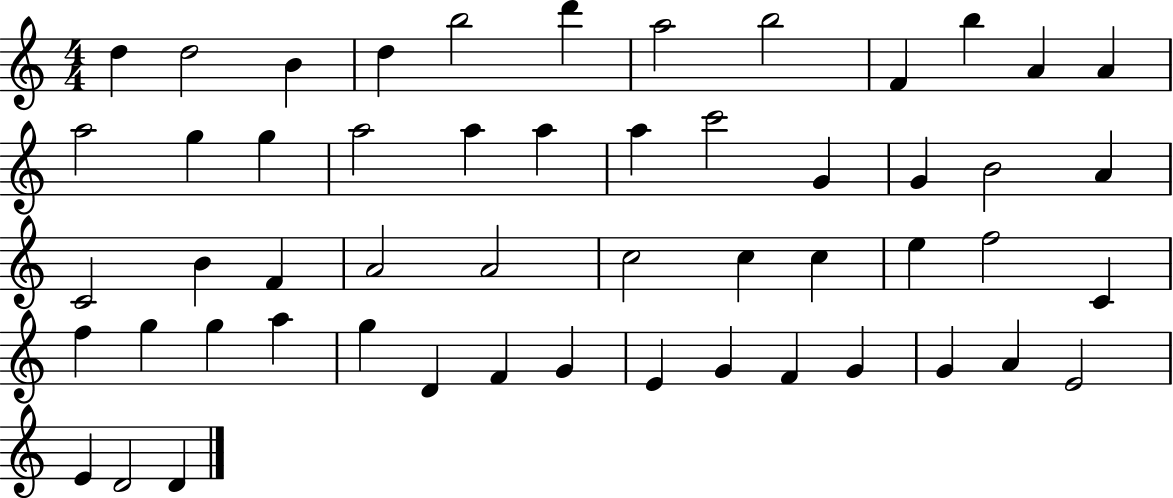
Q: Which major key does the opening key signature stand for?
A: C major